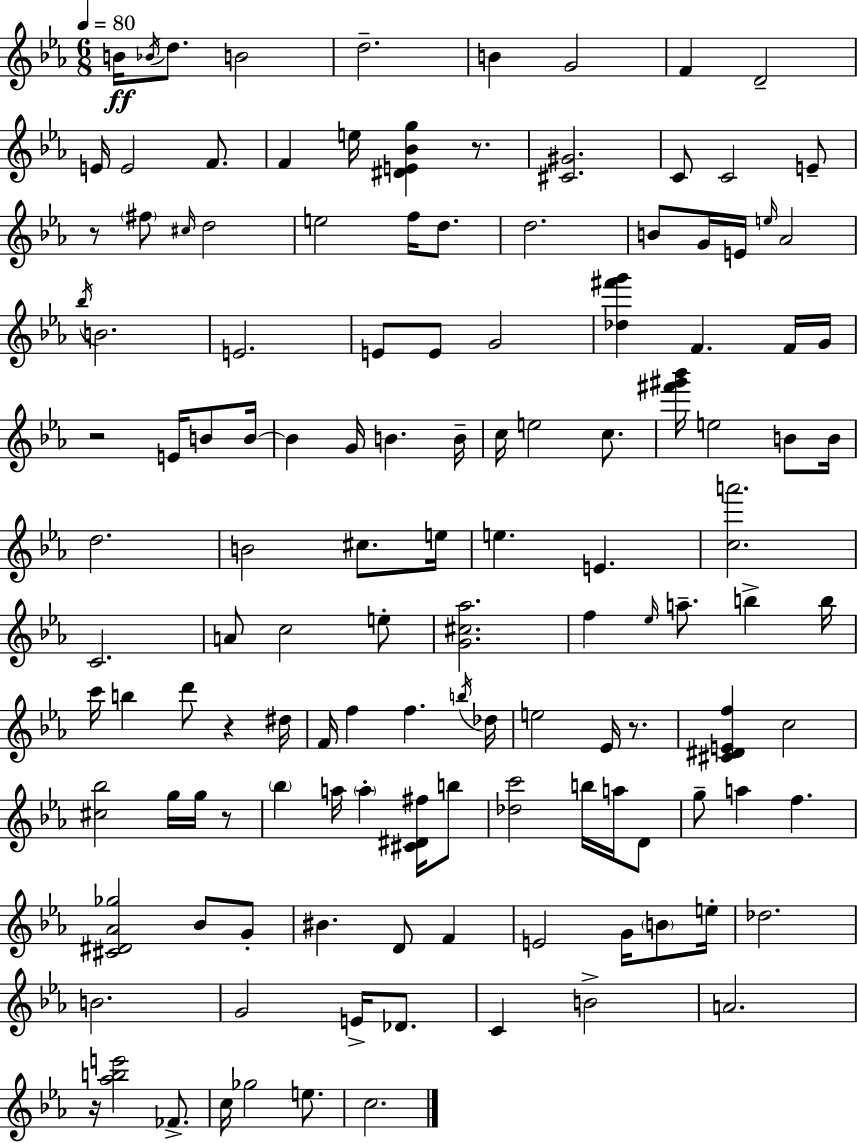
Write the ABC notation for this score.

X:1
T:
M:6/8
L:1/8
Q:1/4=80
K:Eb
!ff!=B/2 {/_B/2} d3/2 =B4 | !tenuto!d6 | =B2 G4 | F2 !tenuto!D4 |
=E/2 =E4 F3/2 | F2 =e/2 [^D=EBg]2 z3/2 | [^C^G]6 | C C4 !tenuto!=E |
z ^f {^c/2} d4 | =e4 f/2 d3/2 | d6 | =B G/2 =E/2 {=e/2} A4 |
{/b/2} =B6 | =E6 | =E =E G4 | [_d^f'g']2 =F3 =F/2 G/2 |
z4 =E/2 =B =B/2- | =B2 G/2 =B3 !tenuto!=B/2 | c/2 =e4 c3/2 | [^f'^g'b']/2 =e4 =B =B/2 |
d6 | =B4 ^c3/2 =e/2 | =e3 =E3 | [c=a']6 |
C6 | =A c4 .=e | [G^ca]6 | f2 {e/2} !tenuto!=a3/2 !accent!=b2 =b/2 |
c'/2 =b2 d' z2 ^d/2 | F/2 f2 f3 {/=b/2} _d/2 | =e4 _E/2 z3/2 | [^C^D=Ef]2 =c4 |
[^cb]4 g/2 g/2 z | b2 =a/2 .=a2 [^C^D^f]/2 =b | [_dc']4 =b/2 =a/2 =D | !tenuto!g =a2 f3 |
[^C^DA_g]4 B .=G | ^B3 D F2 | =E4 G/2 =B .=e/2 | _d6 |
=B6 | G4 !accent!=E/2 _D3/2 | C2 !accent!=B4 | =A6 |
z/2 [a=b=e']4 !accent!_F3/2 | c/2 _g4 =e3/2 | c6 |]